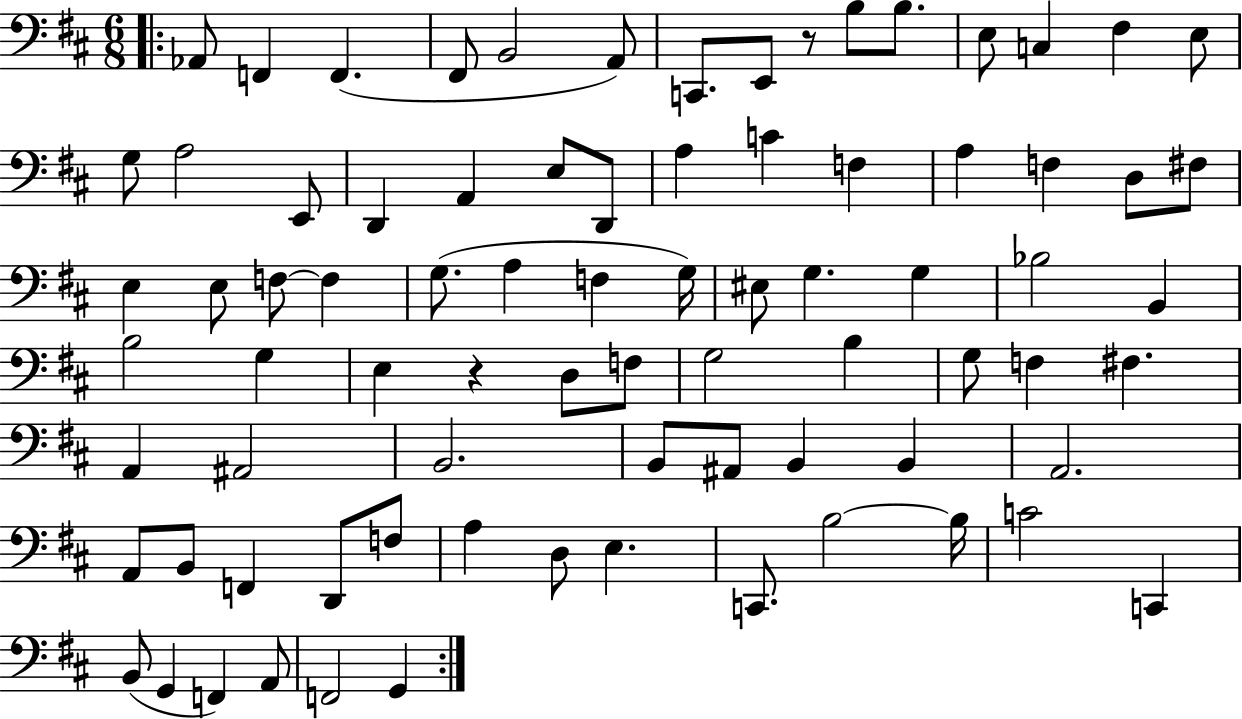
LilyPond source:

{
  \clef bass
  \numericTimeSignature
  \time 6/8
  \key d \major
  \repeat volta 2 { \bar ".|:" aes,8 f,4 f,4.( | fis,8 b,2 a,8) | c,8. e,8 r8 b8 b8. | e8 c4 fis4 e8 | \break g8 a2 e,8 | d,4 a,4 e8 d,8 | a4 c'4 f4 | a4 f4 d8 fis8 | \break e4 e8 f8~ f4 | g8.( a4 f4 g16) | eis8 g4. g4 | bes2 b,4 | \break b2 g4 | e4 r4 d8 f8 | g2 b4 | g8 f4 fis4. | \break a,4 ais,2 | b,2. | b,8 ais,8 b,4 b,4 | a,2. | \break a,8 b,8 f,4 d,8 f8 | a4 d8 e4. | c,8. b2~ b16 | c'2 c,4 | \break b,8( g,4 f,4) a,8 | f,2 g,4 | }
}